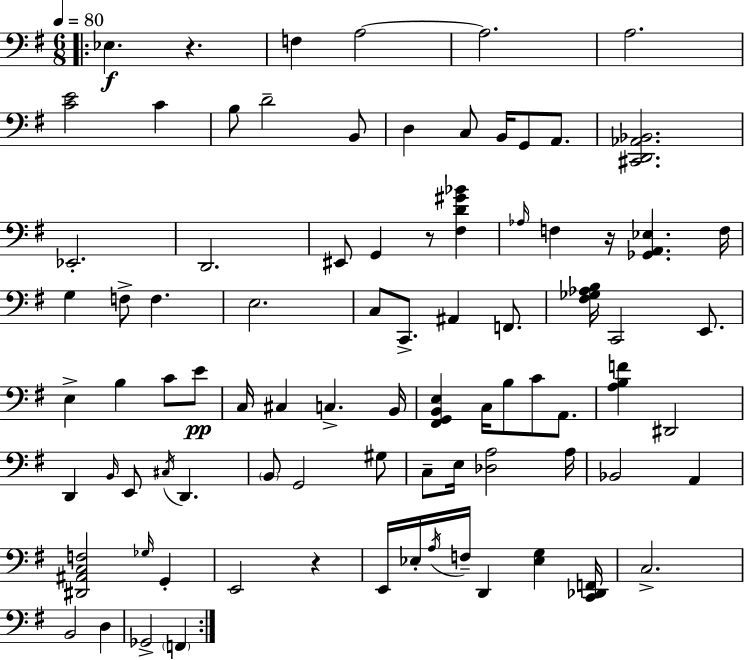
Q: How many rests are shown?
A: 4